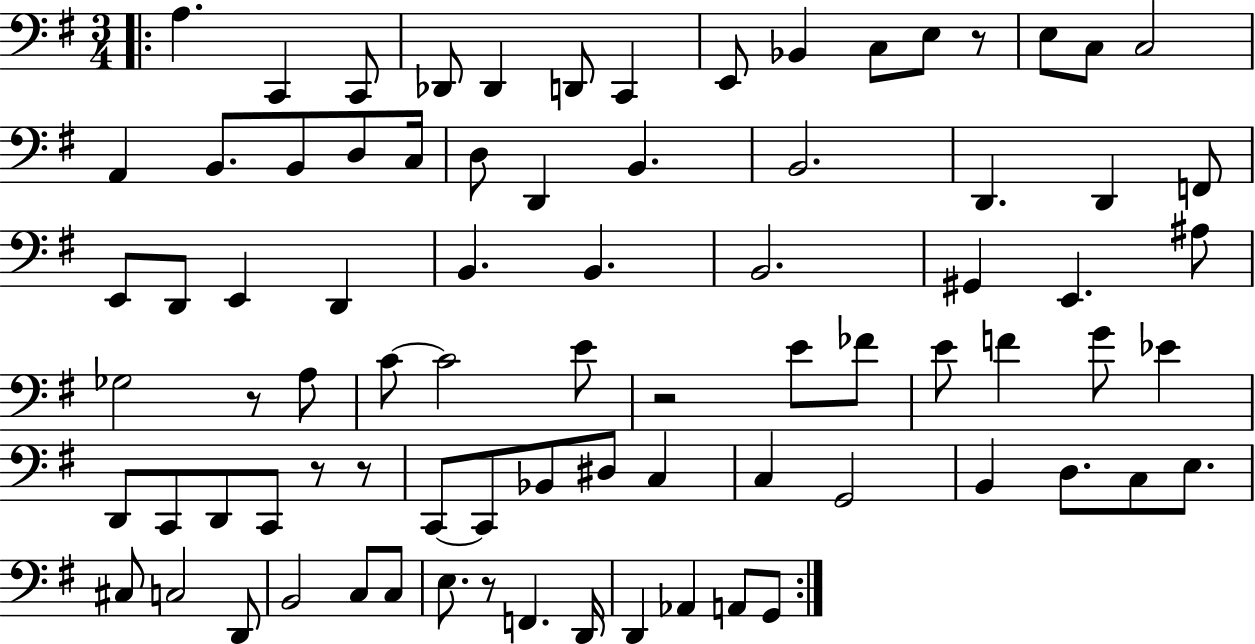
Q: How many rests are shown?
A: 6